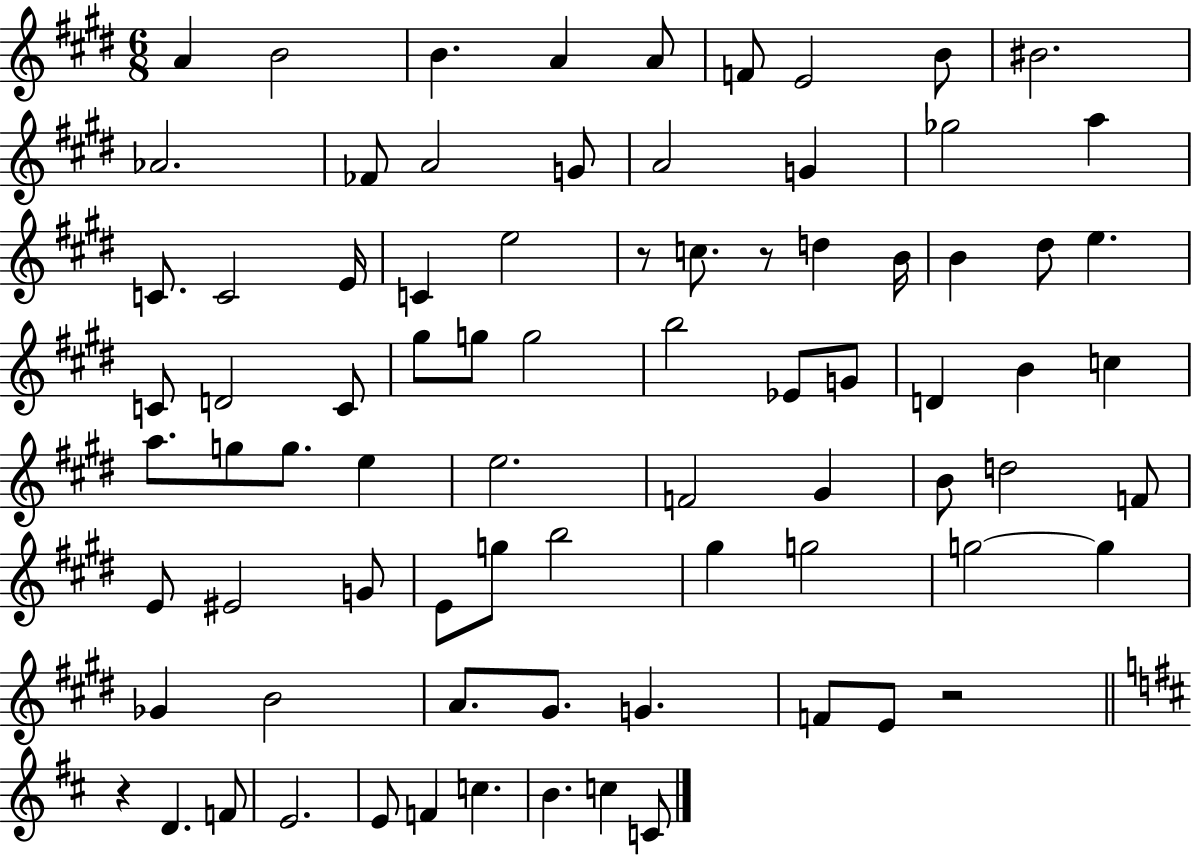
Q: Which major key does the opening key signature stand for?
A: E major